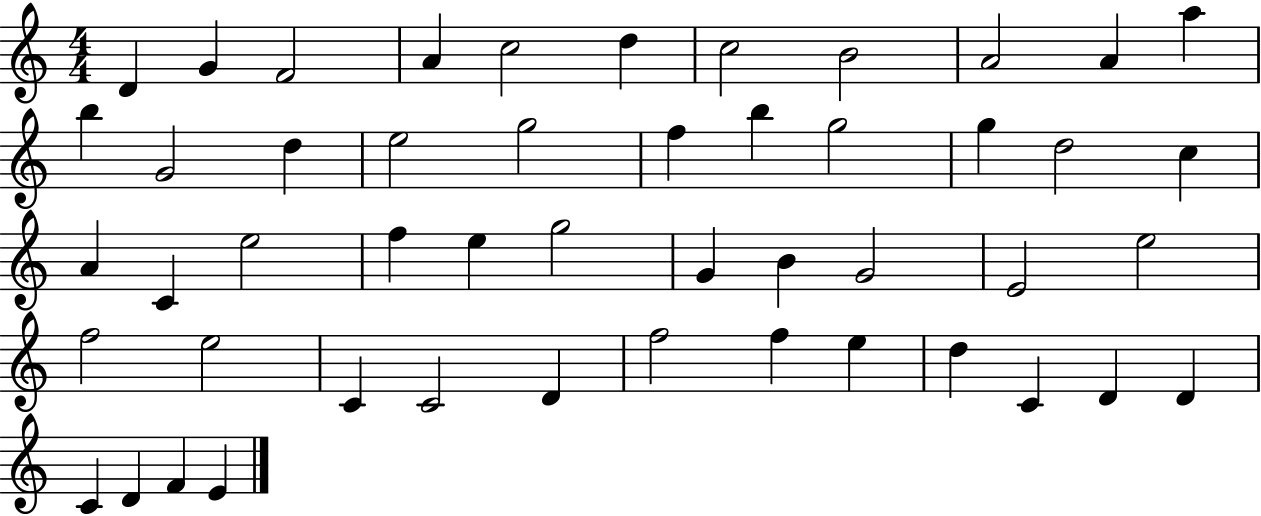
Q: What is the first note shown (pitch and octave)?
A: D4